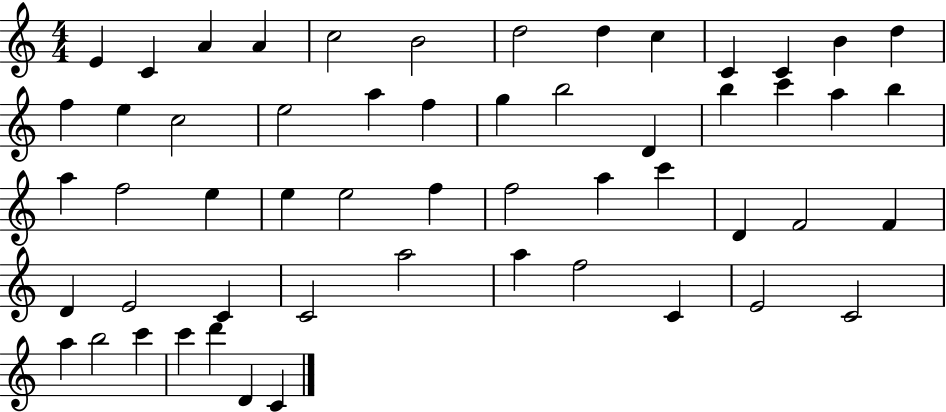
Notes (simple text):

E4/q C4/q A4/q A4/q C5/h B4/h D5/h D5/q C5/q C4/q C4/q B4/q D5/q F5/q E5/q C5/h E5/h A5/q F5/q G5/q B5/h D4/q B5/q C6/q A5/q B5/q A5/q F5/h E5/q E5/q E5/h F5/q F5/h A5/q C6/q D4/q F4/h F4/q D4/q E4/h C4/q C4/h A5/h A5/q F5/h C4/q E4/h C4/h A5/q B5/h C6/q C6/q D6/q D4/q C4/q